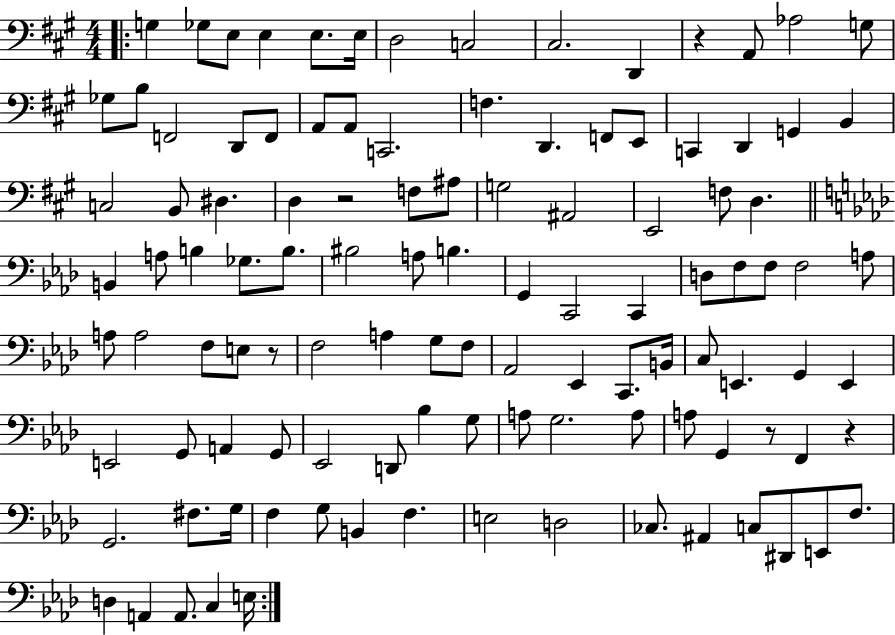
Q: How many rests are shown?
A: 5